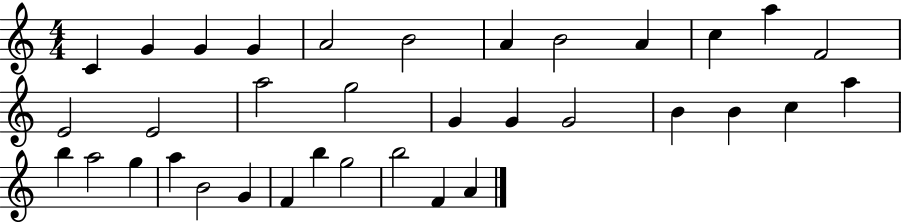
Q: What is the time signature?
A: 4/4